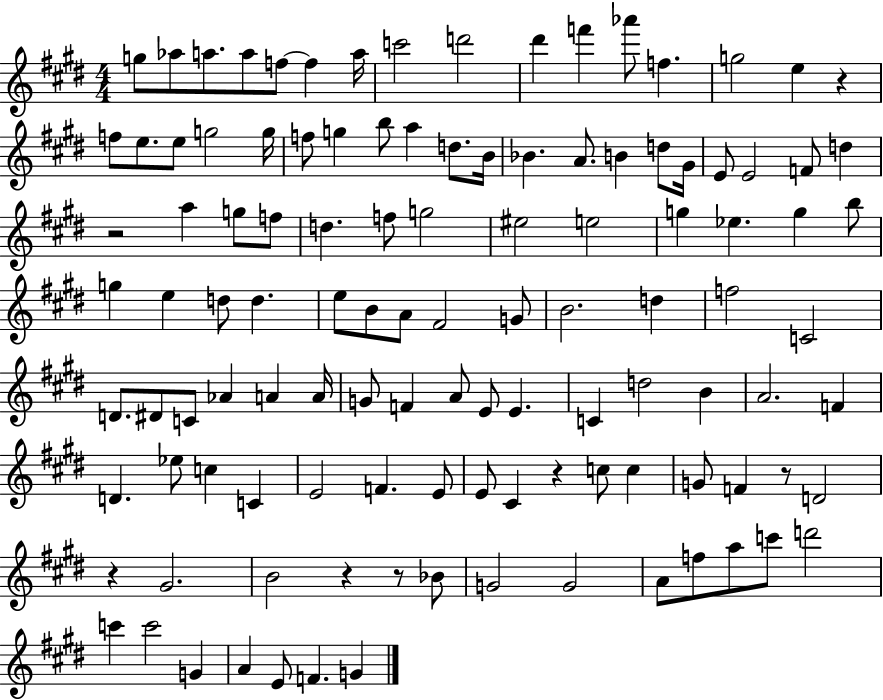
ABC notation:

X:1
T:
M:4/4
L:1/8
K:E
=g _a =a3/2 =a =f- =f2 =a/2 | =c'4 =d'4 | d'2 =f'2 _a' =f3 | =g4 e2 z2 |
=f e3/2 e =g4 =g/2 | =f =g2 b a2 =d3/2 B/2 | _B3 A3/2 =B2 =d G/2 | E E4 =F =d2 |
z4 a2 =g =f | =d3 =f =g4 | ^e4 =e4 | =g2 _e3 =g2 b |
=g2 e2 =d =d3 | e B A F4 =G | B6 =d2 | =f4 =C4 |
=D3/2 ^D =C _A2 =A2 =A/2 | =G =F2 A E E3 | =C2 =d4 B2 | A6 =F2 |
=D3 _e =c2 =C2 | E4 =F3 E | E C2 z2 =c =c2 | =G =F2 z =D4 |
z2 G6 | B4 z2 z _B | =G4 =G4 | A =f a =c' =d'4 |
=c'2 =c'4 =G2 | A2 E =F3 =G2 |]